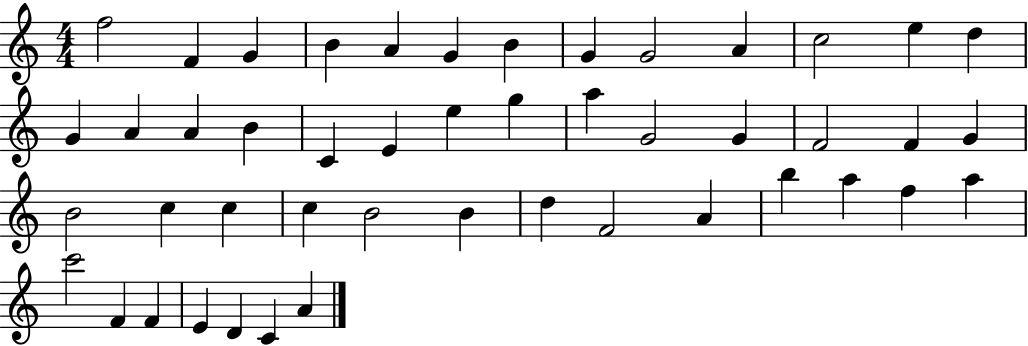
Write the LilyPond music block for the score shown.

{
  \clef treble
  \numericTimeSignature
  \time 4/4
  \key c \major
  f''2 f'4 g'4 | b'4 a'4 g'4 b'4 | g'4 g'2 a'4 | c''2 e''4 d''4 | \break g'4 a'4 a'4 b'4 | c'4 e'4 e''4 g''4 | a''4 g'2 g'4 | f'2 f'4 g'4 | \break b'2 c''4 c''4 | c''4 b'2 b'4 | d''4 f'2 a'4 | b''4 a''4 f''4 a''4 | \break c'''2 f'4 f'4 | e'4 d'4 c'4 a'4 | \bar "|."
}